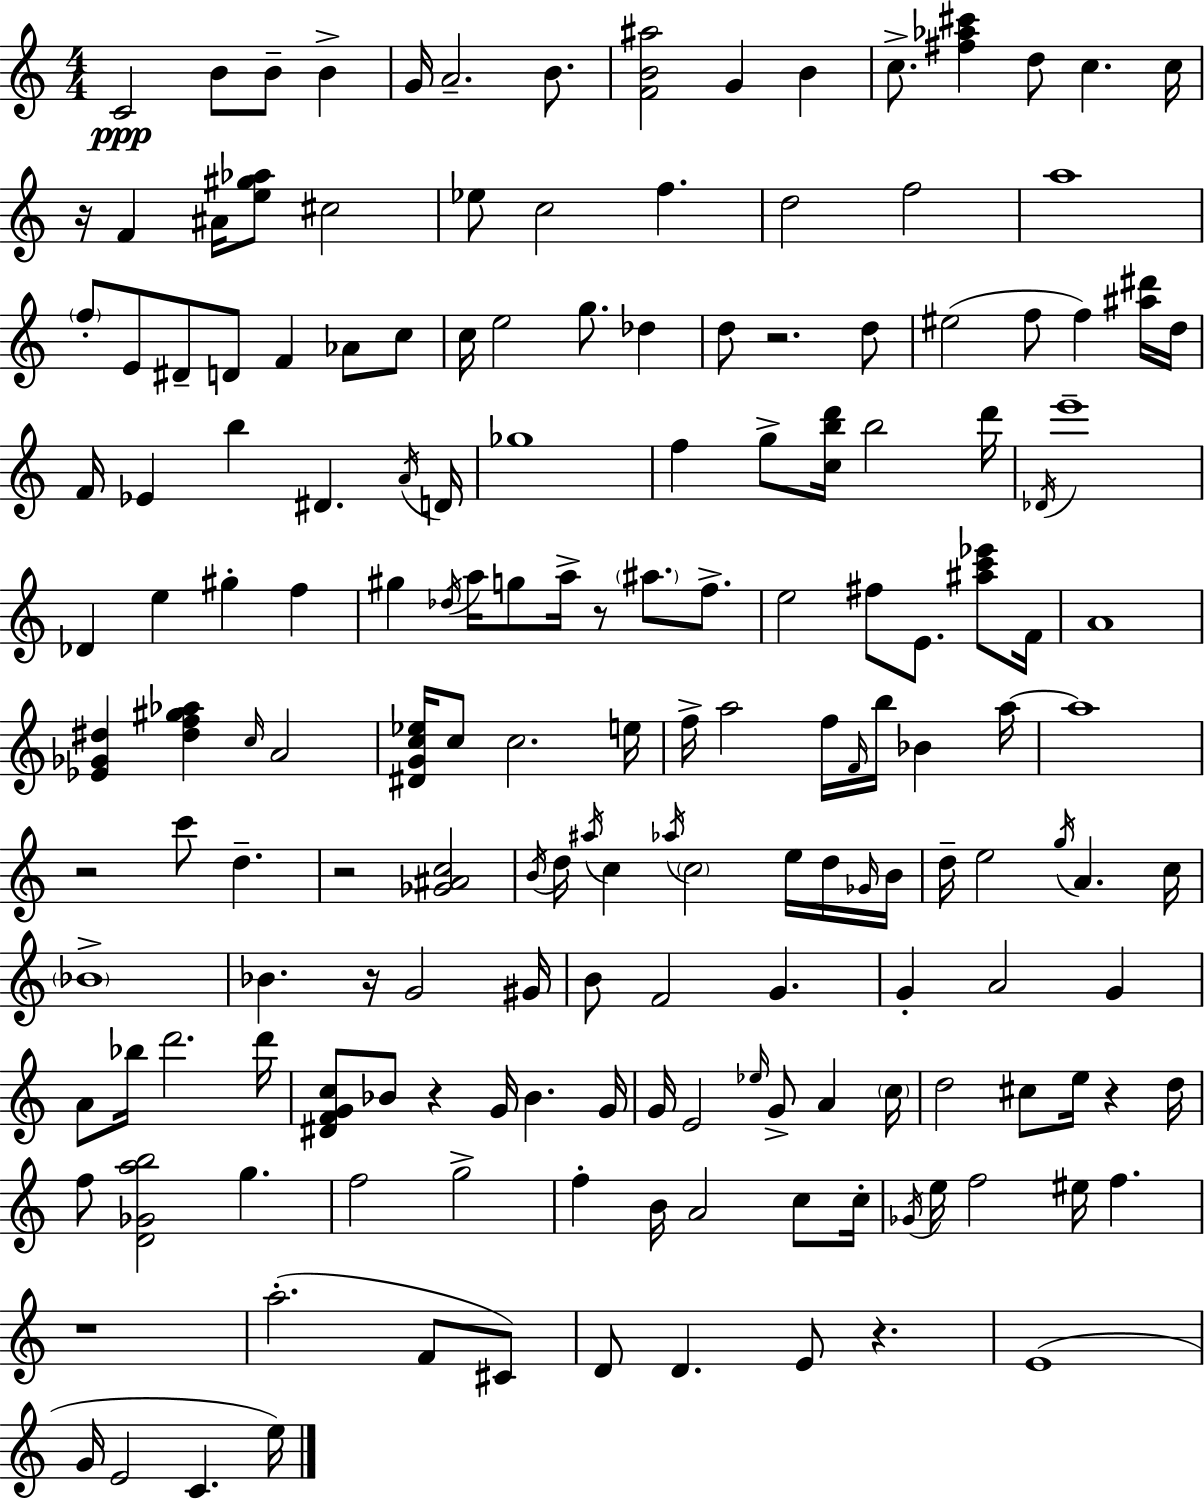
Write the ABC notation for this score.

X:1
T:
M:4/4
L:1/8
K:C
!ppp!C4 B !tenuto!B !accent!B2 | G/2 !tenuto!A6 B3/2 | [FB^a]4 G2 B2 | !accent!c3/2 [^f_a^c']2 d =c3 =c/2 |
z/2 F2 ^A/2 [e^g_a] ^c4 | _e c4 f3 | d4 f4 | a8 |
.f E !tenuto!^D =D F2 _A c | c/2 e4 g3/2 _d2 | d z6 d | (^e4 f f2) [^a^d']/2 =d/2 |
F/2 _E2 b2 ^D3 {/A/2} =D/2 | _g8 | f2 !accent!g [cbd']/2 b4 d'/2 | {/_D/2} !tenuto!e'8 |
_D2 e2 .^g2 f2 | ^g2 {/_d/2} a/2 =g !accent!a/2 z ^a3/2 !accent!f3/2 | e4 ^f E3/2 [^ac'_e'] =F/2 | A8 |
[_E_G^d]2 [^df^g_a]2 {c/2} =A4 | [^DGc_e]/2 c c6 =e/2 | !accent!f/2 a4 f/2 {F/2} b/2 _B2 a/2- | a8 |
z4 c' !tenuto!d3 | z4 [_G^Ac]4 | {/B/2} d/2 {/^a/2} c2 {/_a/2} c4 e/2 d/2 {_G/2} B/2 | !tenuto!d/2 e4 {/g/2} A3 c/2 |
!accent!_B8 | _B3 z/2 G4 ^G/2 | B F4 G3 | .G2 A4 G2 |
A _b/2 d'6 d'/2 | [^DFGc] _B z2 G/2 _B3 G/2 | G/2 E4 {_e/2} !accent!G A2 c/2 | d4 ^c e/2 z2 d/2 |
f [D_Gab]4 =g3 | f4 !accent!g4 | .f2 B/2 A4 c .c/2 | {/_G/2} e/2 f4 ^e/2 f3 |
z8 | (.a6 F ^C) | D D3 E z3 | (E8 |
G/2 E4 C3 e/2) |]